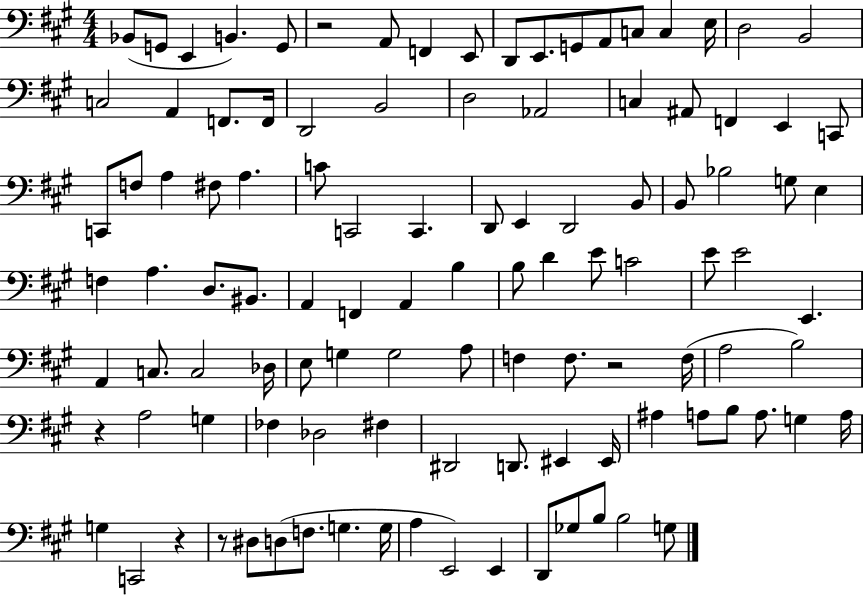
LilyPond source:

{
  \clef bass
  \numericTimeSignature
  \time 4/4
  \key a \major
  bes,8( g,8 e,4 b,4.) g,8 | r2 a,8 f,4 e,8 | d,8 e,8. g,8 a,8 c8 c4 e16 | d2 b,2 | \break c2 a,4 f,8. f,16 | d,2 b,2 | d2 aes,2 | c4 ais,8 f,4 e,4 c,8 | \break c,8 f8 a4 fis8 a4. | c'8 c,2 c,4. | d,8 e,4 d,2 b,8 | b,8 bes2 g8 e4 | \break f4 a4. d8. bis,8. | a,4 f,4 a,4 b4 | b8 d'4 e'8 c'2 | e'8 e'2 e,4. | \break a,4 c8. c2 des16 | e8 g4 g2 a8 | f4 f8. r2 f16( | a2 b2) | \break r4 a2 g4 | fes4 des2 fis4 | dis,2 d,8. eis,4 eis,16 | ais4 a8 b8 a8. g4 a16 | \break g4 c,2 r4 | r8 dis8 d8( f8. g4. g16 | a4 e,2) e,4 | d,8 ges8 b8 b2 g8 | \break \bar "|."
}